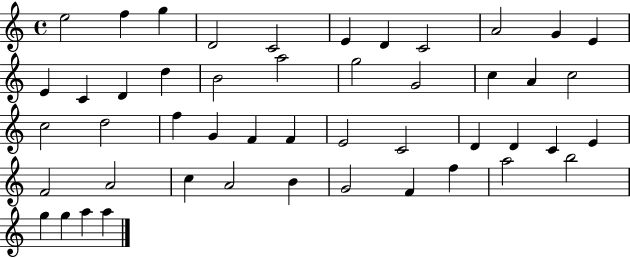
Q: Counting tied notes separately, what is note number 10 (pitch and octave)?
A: G4